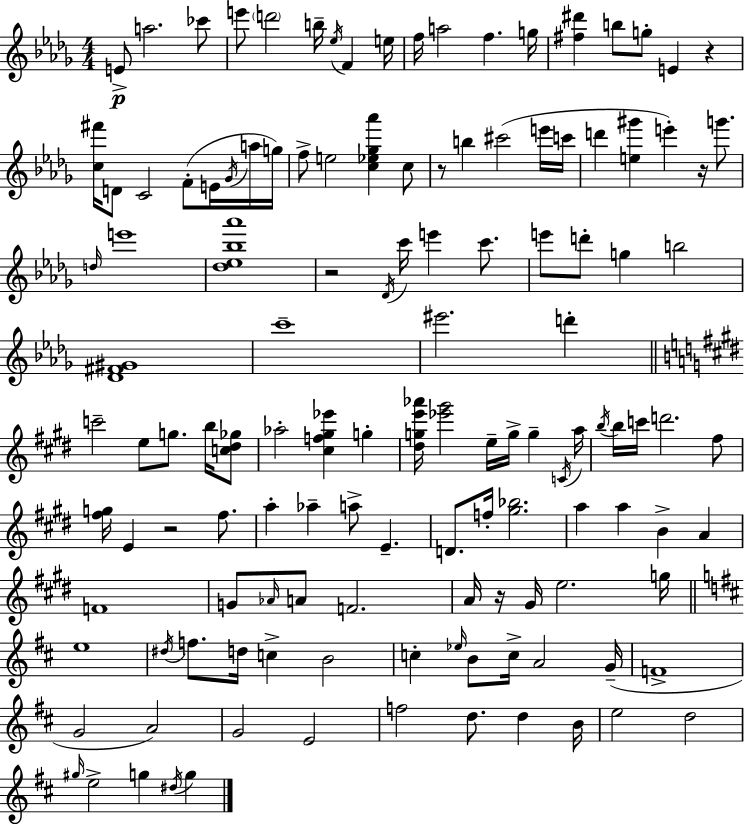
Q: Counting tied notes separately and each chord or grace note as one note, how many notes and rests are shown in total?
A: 129